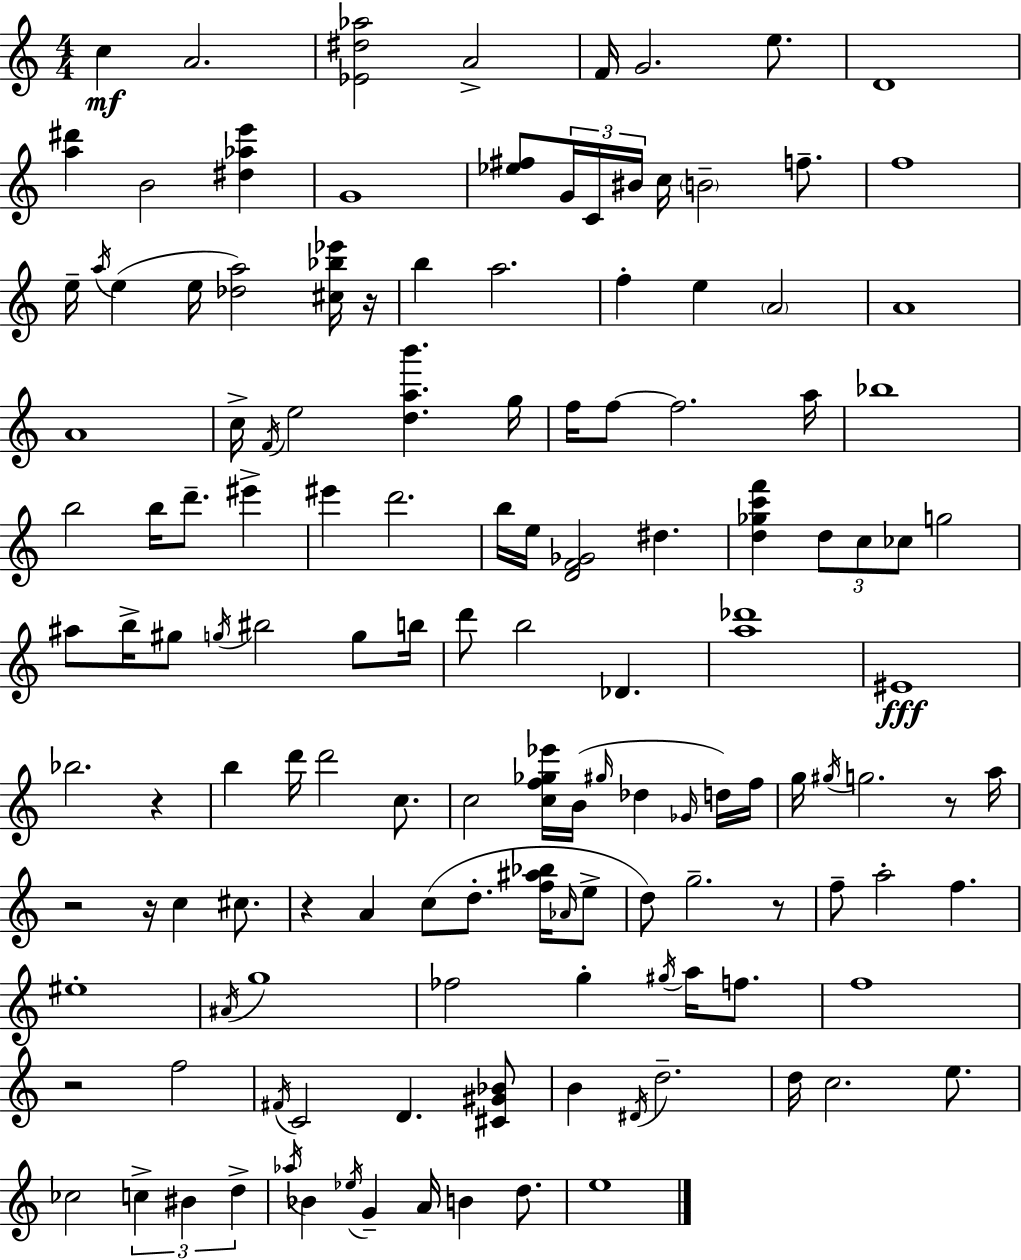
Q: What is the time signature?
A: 4/4